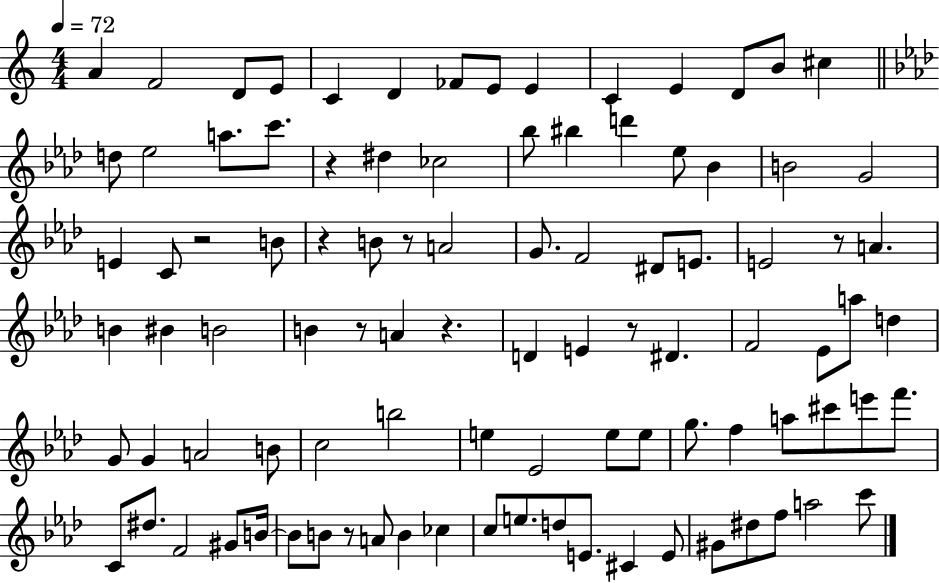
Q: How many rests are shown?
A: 9